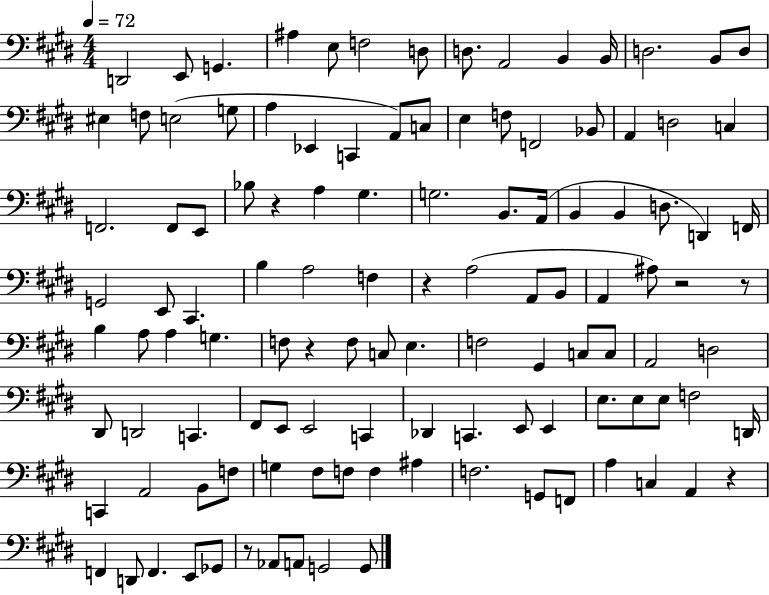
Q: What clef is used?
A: bass